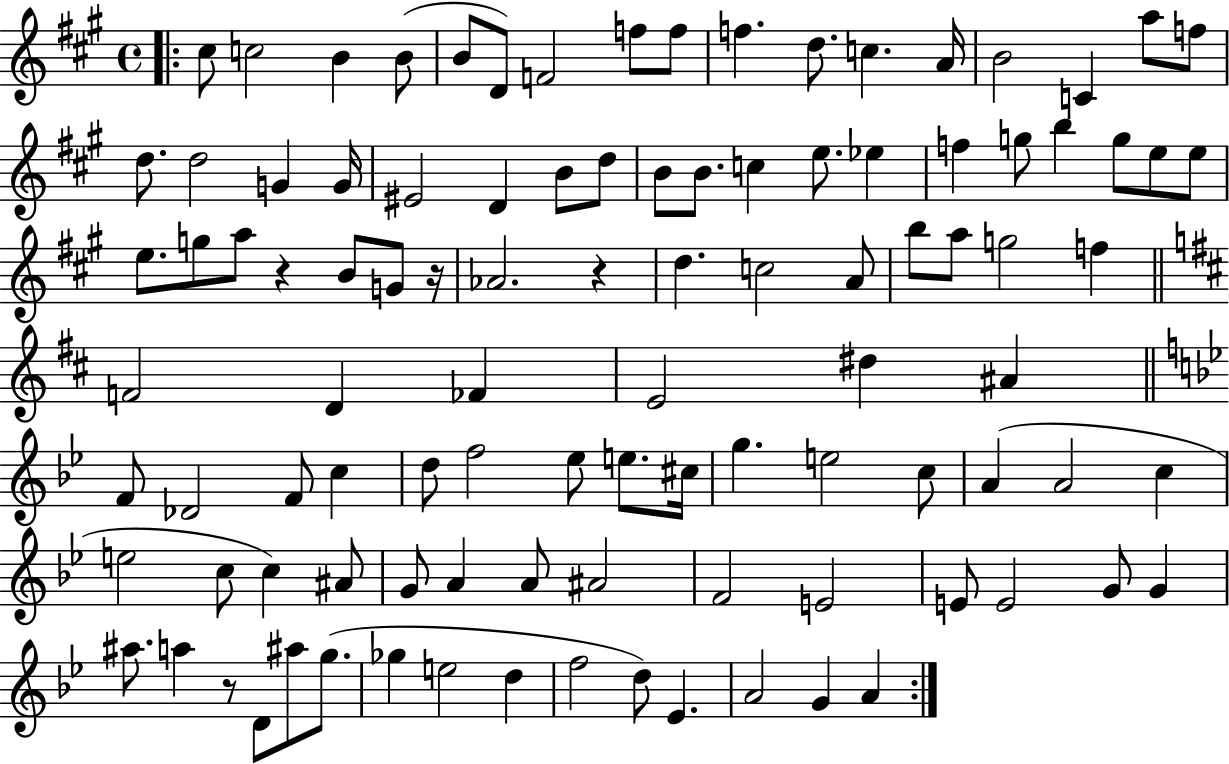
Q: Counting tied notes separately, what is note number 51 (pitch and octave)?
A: D4